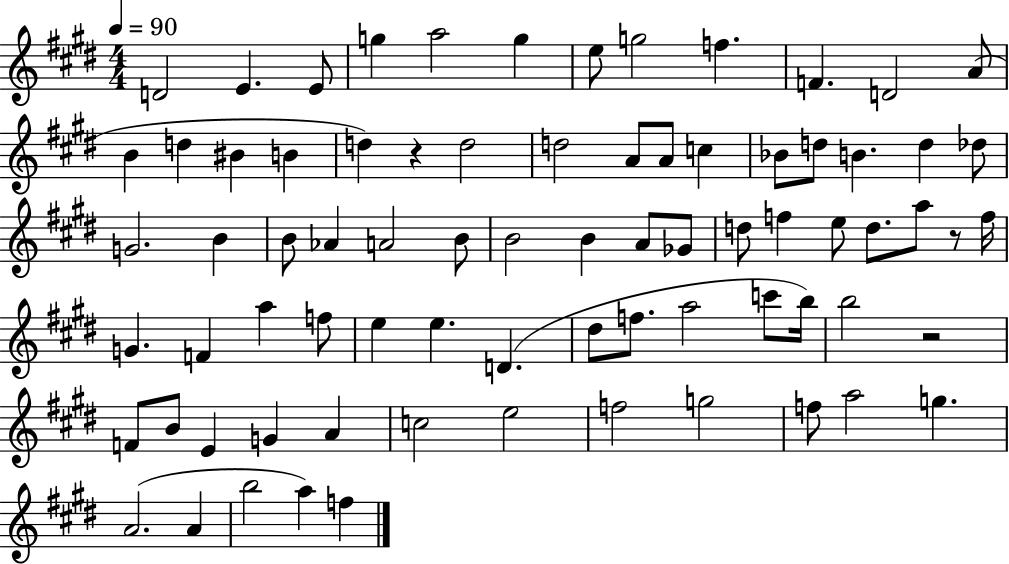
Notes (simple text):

D4/h E4/q. E4/e G5/q A5/h G5/q E5/e G5/h F5/q. F4/q. D4/h A4/e B4/q D5/q B#4/q B4/q D5/q R/q D5/h D5/h A4/e A4/e C5/q Bb4/e D5/e B4/q. D5/q Db5/e G4/h. B4/q B4/e Ab4/q A4/h B4/e B4/h B4/q A4/e Gb4/e D5/e F5/q E5/e D5/e. A5/e R/e F5/s G4/q. F4/q A5/q F5/e E5/q E5/q. D4/q. D#5/e F5/e. A5/h C6/e B5/s B5/h R/h F4/e B4/e E4/q G4/q A4/q C5/h E5/h F5/h G5/h F5/e A5/h G5/q. A4/h. A4/q B5/h A5/q F5/q